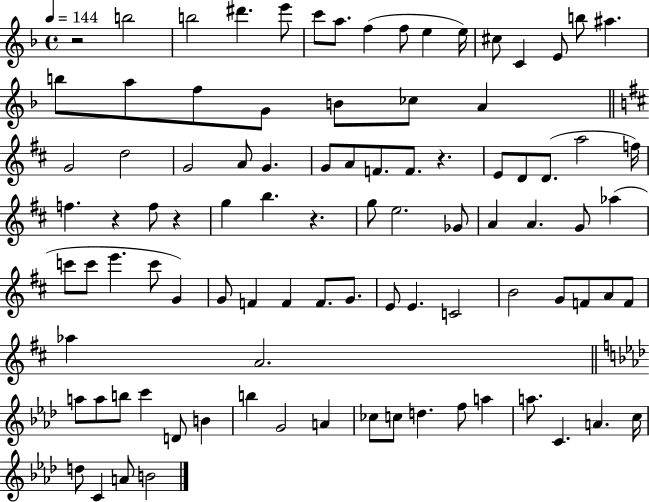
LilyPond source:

{
  \clef treble
  \time 4/4
  \defaultTimeSignature
  \key f \major
  \tempo 4 = 144
  r2 b''2 | b''2 dis'''4. e'''8 | c'''8 a''8. f''4( f''8 e''4 e''16) | cis''8 c'4 e'8 b''8 ais''4. | \break b''8 a''8 f''8 g'8 b'8 ces''8 a'4 | \bar "||" \break \key d \major g'2 d''2 | g'2 a'8 g'4. | g'8 a'8 f'8. f'8. r4. | e'8 d'8 d'8.( a''2 f''16) | \break f''4. r4 f''8 r4 | g''4 b''4. r4. | g''8 e''2. ges'8 | a'4 a'4. g'8 aes''4( | \break c'''8 c'''8 e'''4. c'''8 g'4) | g'8 f'4 f'4 f'8. g'8. | e'8 e'4. c'2 | b'2 g'8 f'8 a'8 f'8 | \break aes''4 a'2. | \bar "||" \break \key aes \major a''8 a''8 b''8 c'''4 d'8 b'4 | b''4 g'2 a'4 | ces''8 c''8 d''4. f''8 a''4 | a''8. c'4. a'4. c''16 | \break d''8 c'4 a'8 b'2 | \bar "|."
}